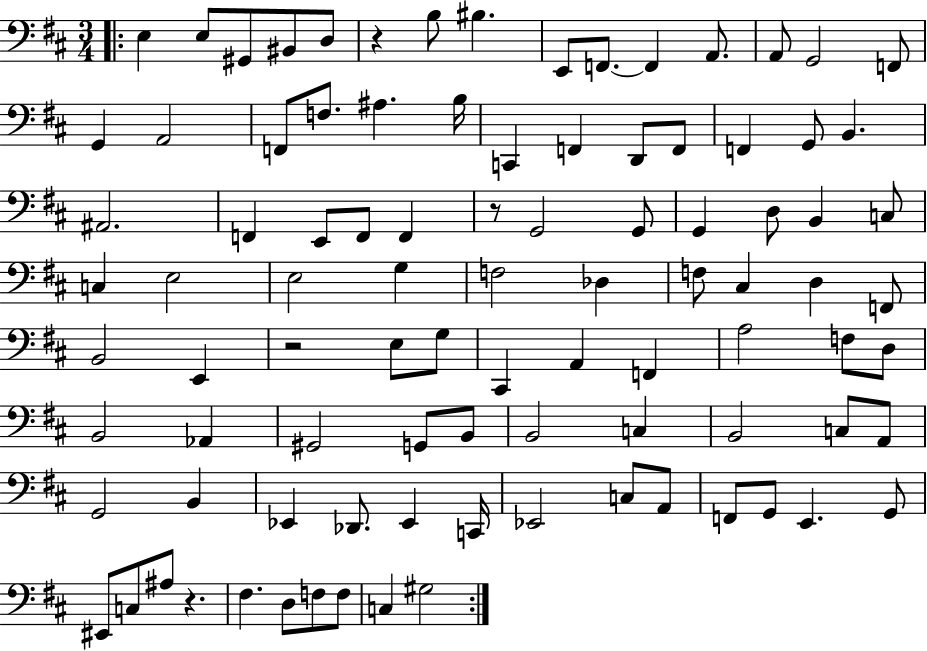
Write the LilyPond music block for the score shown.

{
  \clef bass
  \numericTimeSignature
  \time 3/4
  \key d \major
  \repeat volta 2 { \bar ".|:" e4 e8 gis,8 bis,8 d8 | r4 b8 bis4. | e,8 f,8.~ f,4 a,8. | a,8 g,2 f,8 | \break g,4 a,2 | f,8 f8. ais4. b16 | c,4 f,4 d,8 f,8 | f,4 g,8 b,4. | \break ais,2. | f,4 e,8 f,8 f,4 | r8 g,2 g,8 | g,4 d8 b,4 c8 | \break c4 e2 | e2 g4 | f2 des4 | f8 cis4 d4 f,8 | \break b,2 e,4 | r2 e8 g8 | cis,4 a,4 f,4 | a2 f8 d8 | \break b,2 aes,4 | gis,2 g,8 b,8 | b,2 c4 | b,2 c8 a,8 | \break g,2 b,4 | ees,4 des,8. ees,4 c,16 | ees,2 c8 a,8 | f,8 g,8 e,4. g,8 | \break eis,8 c8 ais8 r4. | fis4. d8 f8 f8 | c4 gis2 | }
}